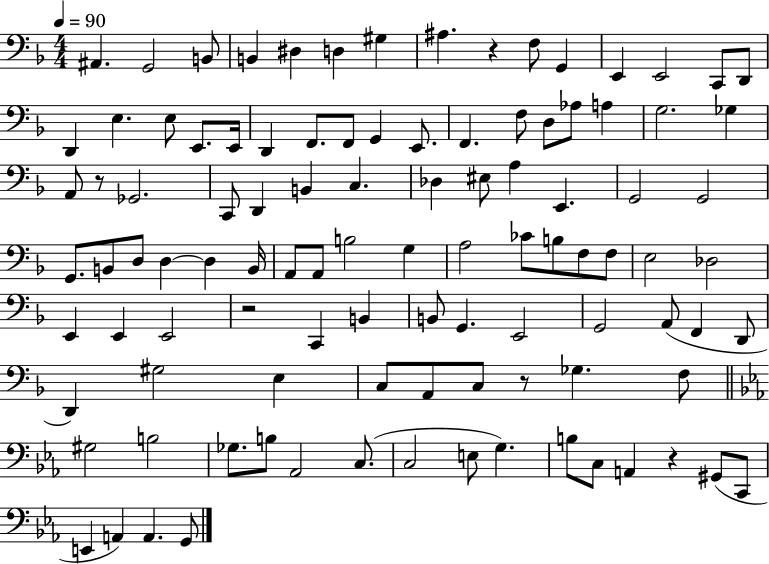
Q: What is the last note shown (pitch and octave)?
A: G2